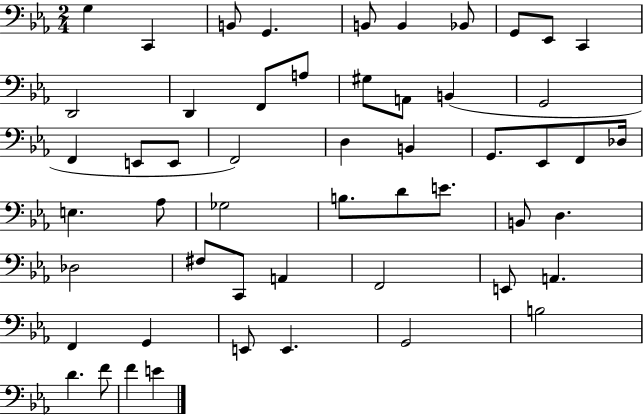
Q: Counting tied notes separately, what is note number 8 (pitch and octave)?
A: G2